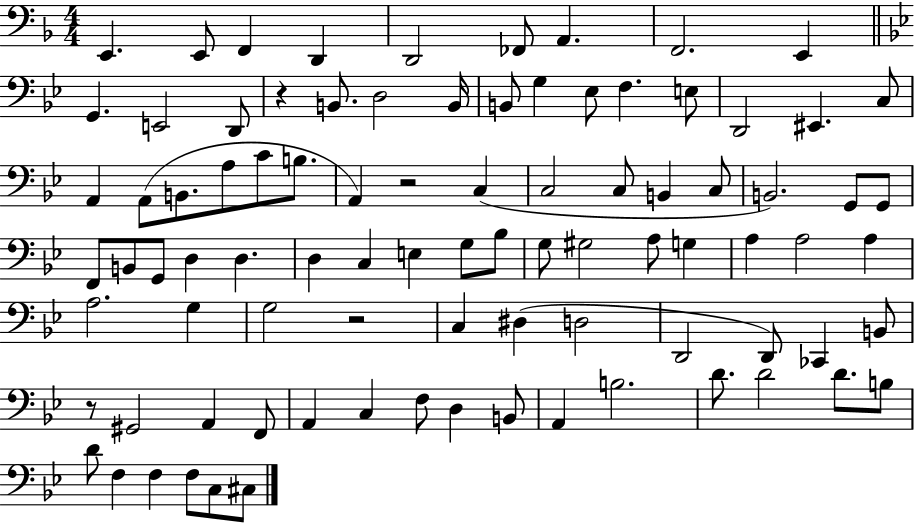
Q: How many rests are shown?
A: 4